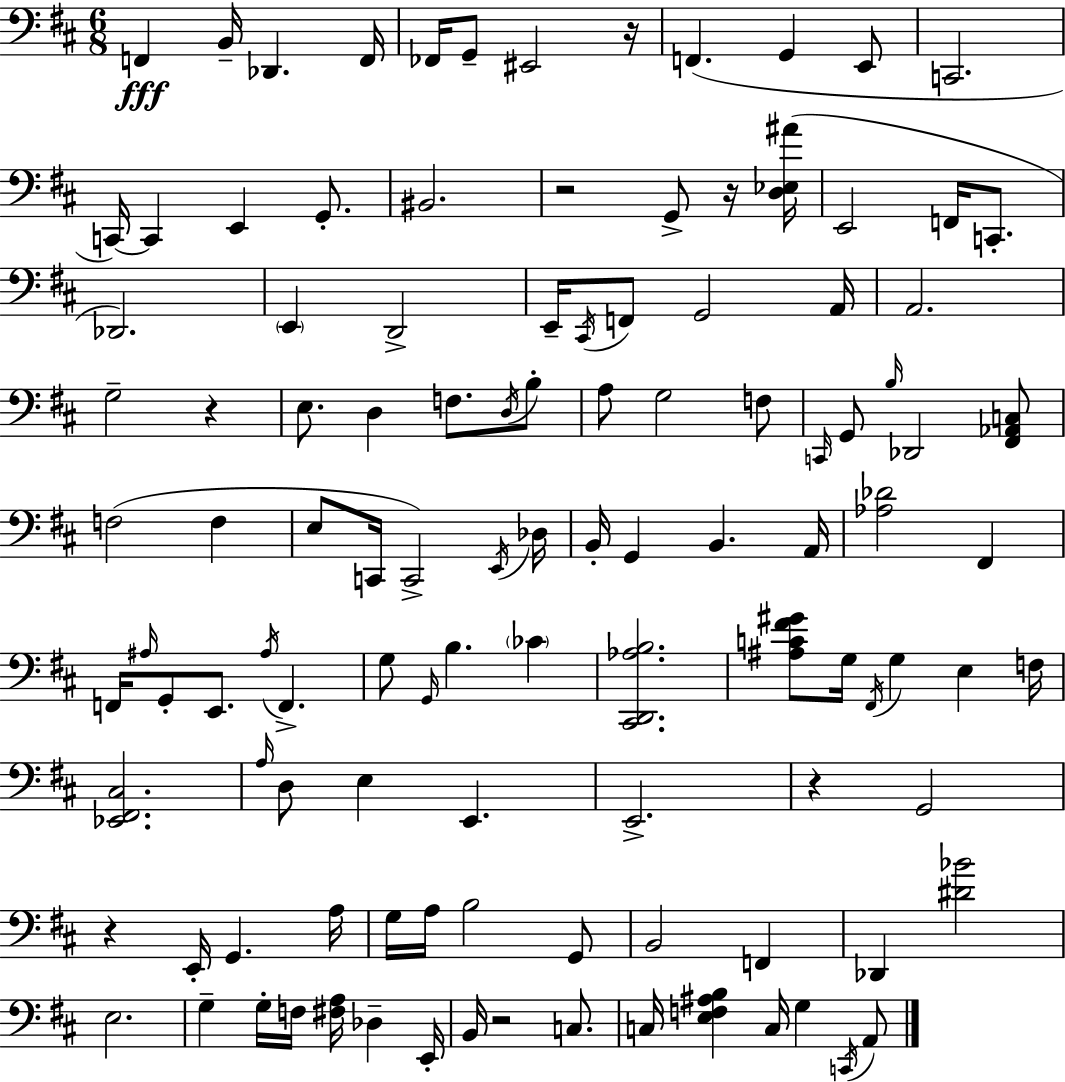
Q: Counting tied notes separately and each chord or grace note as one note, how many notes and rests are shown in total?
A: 114